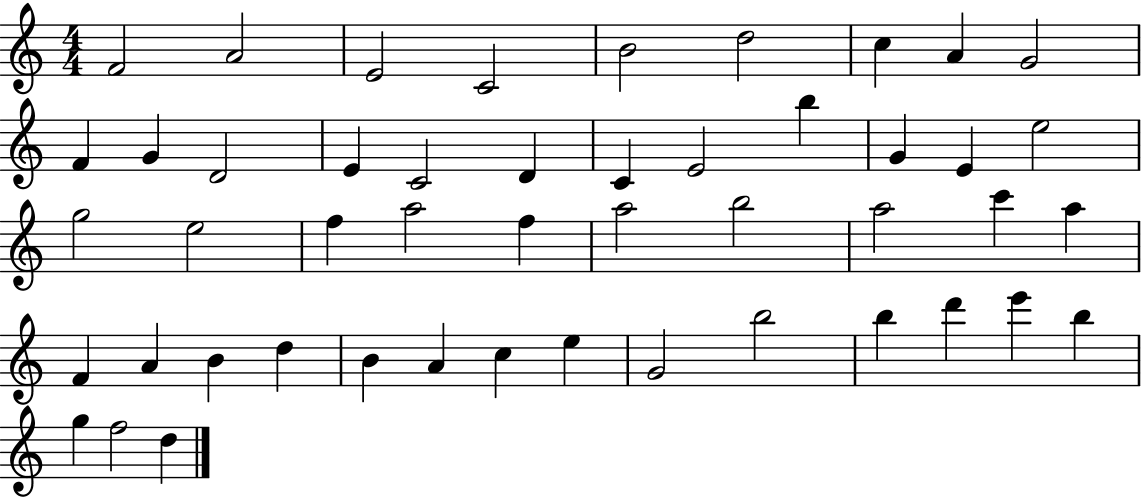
F4/h A4/h E4/h C4/h B4/h D5/h C5/q A4/q G4/h F4/q G4/q D4/h E4/q C4/h D4/q C4/q E4/h B5/q G4/q E4/q E5/h G5/h E5/h F5/q A5/h F5/q A5/h B5/h A5/h C6/q A5/q F4/q A4/q B4/q D5/q B4/q A4/q C5/q E5/q G4/h B5/h B5/q D6/q E6/q B5/q G5/q F5/h D5/q